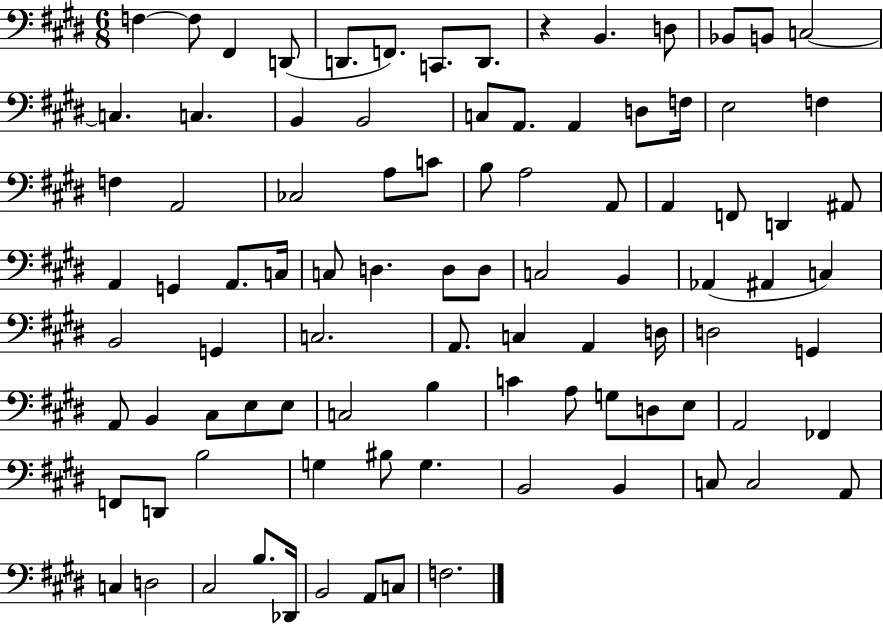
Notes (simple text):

F3/q F3/e F#2/q D2/e D2/e. F2/e. C2/e. D2/e. R/q B2/q. D3/e Bb2/e B2/e C3/h C3/q. C3/q. B2/q B2/h C3/e A2/e. A2/q D3/e F3/s E3/h F3/q F3/q A2/h Cb3/h A3/e C4/e B3/e A3/h A2/e A2/q F2/e D2/q A#2/e A2/q G2/q A2/e. C3/s C3/e D3/q. D3/e D3/e C3/h B2/q Ab2/q A#2/q C3/q B2/h G2/q C3/h. A2/e. C3/q A2/q D3/s D3/h G2/q A2/e B2/q C#3/e E3/e E3/e C3/h B3/q C4/q A3/e G3/e D3/e E3/e A2/h Fb2/q F2/e D2/e B3/h G3/q B#3/e G3/q. B2/h B2/q C3/e C3/h A2/e C3/q D3/h C#3/h B3/e. Db2/s B2/h A2/e C3/e F3/h.